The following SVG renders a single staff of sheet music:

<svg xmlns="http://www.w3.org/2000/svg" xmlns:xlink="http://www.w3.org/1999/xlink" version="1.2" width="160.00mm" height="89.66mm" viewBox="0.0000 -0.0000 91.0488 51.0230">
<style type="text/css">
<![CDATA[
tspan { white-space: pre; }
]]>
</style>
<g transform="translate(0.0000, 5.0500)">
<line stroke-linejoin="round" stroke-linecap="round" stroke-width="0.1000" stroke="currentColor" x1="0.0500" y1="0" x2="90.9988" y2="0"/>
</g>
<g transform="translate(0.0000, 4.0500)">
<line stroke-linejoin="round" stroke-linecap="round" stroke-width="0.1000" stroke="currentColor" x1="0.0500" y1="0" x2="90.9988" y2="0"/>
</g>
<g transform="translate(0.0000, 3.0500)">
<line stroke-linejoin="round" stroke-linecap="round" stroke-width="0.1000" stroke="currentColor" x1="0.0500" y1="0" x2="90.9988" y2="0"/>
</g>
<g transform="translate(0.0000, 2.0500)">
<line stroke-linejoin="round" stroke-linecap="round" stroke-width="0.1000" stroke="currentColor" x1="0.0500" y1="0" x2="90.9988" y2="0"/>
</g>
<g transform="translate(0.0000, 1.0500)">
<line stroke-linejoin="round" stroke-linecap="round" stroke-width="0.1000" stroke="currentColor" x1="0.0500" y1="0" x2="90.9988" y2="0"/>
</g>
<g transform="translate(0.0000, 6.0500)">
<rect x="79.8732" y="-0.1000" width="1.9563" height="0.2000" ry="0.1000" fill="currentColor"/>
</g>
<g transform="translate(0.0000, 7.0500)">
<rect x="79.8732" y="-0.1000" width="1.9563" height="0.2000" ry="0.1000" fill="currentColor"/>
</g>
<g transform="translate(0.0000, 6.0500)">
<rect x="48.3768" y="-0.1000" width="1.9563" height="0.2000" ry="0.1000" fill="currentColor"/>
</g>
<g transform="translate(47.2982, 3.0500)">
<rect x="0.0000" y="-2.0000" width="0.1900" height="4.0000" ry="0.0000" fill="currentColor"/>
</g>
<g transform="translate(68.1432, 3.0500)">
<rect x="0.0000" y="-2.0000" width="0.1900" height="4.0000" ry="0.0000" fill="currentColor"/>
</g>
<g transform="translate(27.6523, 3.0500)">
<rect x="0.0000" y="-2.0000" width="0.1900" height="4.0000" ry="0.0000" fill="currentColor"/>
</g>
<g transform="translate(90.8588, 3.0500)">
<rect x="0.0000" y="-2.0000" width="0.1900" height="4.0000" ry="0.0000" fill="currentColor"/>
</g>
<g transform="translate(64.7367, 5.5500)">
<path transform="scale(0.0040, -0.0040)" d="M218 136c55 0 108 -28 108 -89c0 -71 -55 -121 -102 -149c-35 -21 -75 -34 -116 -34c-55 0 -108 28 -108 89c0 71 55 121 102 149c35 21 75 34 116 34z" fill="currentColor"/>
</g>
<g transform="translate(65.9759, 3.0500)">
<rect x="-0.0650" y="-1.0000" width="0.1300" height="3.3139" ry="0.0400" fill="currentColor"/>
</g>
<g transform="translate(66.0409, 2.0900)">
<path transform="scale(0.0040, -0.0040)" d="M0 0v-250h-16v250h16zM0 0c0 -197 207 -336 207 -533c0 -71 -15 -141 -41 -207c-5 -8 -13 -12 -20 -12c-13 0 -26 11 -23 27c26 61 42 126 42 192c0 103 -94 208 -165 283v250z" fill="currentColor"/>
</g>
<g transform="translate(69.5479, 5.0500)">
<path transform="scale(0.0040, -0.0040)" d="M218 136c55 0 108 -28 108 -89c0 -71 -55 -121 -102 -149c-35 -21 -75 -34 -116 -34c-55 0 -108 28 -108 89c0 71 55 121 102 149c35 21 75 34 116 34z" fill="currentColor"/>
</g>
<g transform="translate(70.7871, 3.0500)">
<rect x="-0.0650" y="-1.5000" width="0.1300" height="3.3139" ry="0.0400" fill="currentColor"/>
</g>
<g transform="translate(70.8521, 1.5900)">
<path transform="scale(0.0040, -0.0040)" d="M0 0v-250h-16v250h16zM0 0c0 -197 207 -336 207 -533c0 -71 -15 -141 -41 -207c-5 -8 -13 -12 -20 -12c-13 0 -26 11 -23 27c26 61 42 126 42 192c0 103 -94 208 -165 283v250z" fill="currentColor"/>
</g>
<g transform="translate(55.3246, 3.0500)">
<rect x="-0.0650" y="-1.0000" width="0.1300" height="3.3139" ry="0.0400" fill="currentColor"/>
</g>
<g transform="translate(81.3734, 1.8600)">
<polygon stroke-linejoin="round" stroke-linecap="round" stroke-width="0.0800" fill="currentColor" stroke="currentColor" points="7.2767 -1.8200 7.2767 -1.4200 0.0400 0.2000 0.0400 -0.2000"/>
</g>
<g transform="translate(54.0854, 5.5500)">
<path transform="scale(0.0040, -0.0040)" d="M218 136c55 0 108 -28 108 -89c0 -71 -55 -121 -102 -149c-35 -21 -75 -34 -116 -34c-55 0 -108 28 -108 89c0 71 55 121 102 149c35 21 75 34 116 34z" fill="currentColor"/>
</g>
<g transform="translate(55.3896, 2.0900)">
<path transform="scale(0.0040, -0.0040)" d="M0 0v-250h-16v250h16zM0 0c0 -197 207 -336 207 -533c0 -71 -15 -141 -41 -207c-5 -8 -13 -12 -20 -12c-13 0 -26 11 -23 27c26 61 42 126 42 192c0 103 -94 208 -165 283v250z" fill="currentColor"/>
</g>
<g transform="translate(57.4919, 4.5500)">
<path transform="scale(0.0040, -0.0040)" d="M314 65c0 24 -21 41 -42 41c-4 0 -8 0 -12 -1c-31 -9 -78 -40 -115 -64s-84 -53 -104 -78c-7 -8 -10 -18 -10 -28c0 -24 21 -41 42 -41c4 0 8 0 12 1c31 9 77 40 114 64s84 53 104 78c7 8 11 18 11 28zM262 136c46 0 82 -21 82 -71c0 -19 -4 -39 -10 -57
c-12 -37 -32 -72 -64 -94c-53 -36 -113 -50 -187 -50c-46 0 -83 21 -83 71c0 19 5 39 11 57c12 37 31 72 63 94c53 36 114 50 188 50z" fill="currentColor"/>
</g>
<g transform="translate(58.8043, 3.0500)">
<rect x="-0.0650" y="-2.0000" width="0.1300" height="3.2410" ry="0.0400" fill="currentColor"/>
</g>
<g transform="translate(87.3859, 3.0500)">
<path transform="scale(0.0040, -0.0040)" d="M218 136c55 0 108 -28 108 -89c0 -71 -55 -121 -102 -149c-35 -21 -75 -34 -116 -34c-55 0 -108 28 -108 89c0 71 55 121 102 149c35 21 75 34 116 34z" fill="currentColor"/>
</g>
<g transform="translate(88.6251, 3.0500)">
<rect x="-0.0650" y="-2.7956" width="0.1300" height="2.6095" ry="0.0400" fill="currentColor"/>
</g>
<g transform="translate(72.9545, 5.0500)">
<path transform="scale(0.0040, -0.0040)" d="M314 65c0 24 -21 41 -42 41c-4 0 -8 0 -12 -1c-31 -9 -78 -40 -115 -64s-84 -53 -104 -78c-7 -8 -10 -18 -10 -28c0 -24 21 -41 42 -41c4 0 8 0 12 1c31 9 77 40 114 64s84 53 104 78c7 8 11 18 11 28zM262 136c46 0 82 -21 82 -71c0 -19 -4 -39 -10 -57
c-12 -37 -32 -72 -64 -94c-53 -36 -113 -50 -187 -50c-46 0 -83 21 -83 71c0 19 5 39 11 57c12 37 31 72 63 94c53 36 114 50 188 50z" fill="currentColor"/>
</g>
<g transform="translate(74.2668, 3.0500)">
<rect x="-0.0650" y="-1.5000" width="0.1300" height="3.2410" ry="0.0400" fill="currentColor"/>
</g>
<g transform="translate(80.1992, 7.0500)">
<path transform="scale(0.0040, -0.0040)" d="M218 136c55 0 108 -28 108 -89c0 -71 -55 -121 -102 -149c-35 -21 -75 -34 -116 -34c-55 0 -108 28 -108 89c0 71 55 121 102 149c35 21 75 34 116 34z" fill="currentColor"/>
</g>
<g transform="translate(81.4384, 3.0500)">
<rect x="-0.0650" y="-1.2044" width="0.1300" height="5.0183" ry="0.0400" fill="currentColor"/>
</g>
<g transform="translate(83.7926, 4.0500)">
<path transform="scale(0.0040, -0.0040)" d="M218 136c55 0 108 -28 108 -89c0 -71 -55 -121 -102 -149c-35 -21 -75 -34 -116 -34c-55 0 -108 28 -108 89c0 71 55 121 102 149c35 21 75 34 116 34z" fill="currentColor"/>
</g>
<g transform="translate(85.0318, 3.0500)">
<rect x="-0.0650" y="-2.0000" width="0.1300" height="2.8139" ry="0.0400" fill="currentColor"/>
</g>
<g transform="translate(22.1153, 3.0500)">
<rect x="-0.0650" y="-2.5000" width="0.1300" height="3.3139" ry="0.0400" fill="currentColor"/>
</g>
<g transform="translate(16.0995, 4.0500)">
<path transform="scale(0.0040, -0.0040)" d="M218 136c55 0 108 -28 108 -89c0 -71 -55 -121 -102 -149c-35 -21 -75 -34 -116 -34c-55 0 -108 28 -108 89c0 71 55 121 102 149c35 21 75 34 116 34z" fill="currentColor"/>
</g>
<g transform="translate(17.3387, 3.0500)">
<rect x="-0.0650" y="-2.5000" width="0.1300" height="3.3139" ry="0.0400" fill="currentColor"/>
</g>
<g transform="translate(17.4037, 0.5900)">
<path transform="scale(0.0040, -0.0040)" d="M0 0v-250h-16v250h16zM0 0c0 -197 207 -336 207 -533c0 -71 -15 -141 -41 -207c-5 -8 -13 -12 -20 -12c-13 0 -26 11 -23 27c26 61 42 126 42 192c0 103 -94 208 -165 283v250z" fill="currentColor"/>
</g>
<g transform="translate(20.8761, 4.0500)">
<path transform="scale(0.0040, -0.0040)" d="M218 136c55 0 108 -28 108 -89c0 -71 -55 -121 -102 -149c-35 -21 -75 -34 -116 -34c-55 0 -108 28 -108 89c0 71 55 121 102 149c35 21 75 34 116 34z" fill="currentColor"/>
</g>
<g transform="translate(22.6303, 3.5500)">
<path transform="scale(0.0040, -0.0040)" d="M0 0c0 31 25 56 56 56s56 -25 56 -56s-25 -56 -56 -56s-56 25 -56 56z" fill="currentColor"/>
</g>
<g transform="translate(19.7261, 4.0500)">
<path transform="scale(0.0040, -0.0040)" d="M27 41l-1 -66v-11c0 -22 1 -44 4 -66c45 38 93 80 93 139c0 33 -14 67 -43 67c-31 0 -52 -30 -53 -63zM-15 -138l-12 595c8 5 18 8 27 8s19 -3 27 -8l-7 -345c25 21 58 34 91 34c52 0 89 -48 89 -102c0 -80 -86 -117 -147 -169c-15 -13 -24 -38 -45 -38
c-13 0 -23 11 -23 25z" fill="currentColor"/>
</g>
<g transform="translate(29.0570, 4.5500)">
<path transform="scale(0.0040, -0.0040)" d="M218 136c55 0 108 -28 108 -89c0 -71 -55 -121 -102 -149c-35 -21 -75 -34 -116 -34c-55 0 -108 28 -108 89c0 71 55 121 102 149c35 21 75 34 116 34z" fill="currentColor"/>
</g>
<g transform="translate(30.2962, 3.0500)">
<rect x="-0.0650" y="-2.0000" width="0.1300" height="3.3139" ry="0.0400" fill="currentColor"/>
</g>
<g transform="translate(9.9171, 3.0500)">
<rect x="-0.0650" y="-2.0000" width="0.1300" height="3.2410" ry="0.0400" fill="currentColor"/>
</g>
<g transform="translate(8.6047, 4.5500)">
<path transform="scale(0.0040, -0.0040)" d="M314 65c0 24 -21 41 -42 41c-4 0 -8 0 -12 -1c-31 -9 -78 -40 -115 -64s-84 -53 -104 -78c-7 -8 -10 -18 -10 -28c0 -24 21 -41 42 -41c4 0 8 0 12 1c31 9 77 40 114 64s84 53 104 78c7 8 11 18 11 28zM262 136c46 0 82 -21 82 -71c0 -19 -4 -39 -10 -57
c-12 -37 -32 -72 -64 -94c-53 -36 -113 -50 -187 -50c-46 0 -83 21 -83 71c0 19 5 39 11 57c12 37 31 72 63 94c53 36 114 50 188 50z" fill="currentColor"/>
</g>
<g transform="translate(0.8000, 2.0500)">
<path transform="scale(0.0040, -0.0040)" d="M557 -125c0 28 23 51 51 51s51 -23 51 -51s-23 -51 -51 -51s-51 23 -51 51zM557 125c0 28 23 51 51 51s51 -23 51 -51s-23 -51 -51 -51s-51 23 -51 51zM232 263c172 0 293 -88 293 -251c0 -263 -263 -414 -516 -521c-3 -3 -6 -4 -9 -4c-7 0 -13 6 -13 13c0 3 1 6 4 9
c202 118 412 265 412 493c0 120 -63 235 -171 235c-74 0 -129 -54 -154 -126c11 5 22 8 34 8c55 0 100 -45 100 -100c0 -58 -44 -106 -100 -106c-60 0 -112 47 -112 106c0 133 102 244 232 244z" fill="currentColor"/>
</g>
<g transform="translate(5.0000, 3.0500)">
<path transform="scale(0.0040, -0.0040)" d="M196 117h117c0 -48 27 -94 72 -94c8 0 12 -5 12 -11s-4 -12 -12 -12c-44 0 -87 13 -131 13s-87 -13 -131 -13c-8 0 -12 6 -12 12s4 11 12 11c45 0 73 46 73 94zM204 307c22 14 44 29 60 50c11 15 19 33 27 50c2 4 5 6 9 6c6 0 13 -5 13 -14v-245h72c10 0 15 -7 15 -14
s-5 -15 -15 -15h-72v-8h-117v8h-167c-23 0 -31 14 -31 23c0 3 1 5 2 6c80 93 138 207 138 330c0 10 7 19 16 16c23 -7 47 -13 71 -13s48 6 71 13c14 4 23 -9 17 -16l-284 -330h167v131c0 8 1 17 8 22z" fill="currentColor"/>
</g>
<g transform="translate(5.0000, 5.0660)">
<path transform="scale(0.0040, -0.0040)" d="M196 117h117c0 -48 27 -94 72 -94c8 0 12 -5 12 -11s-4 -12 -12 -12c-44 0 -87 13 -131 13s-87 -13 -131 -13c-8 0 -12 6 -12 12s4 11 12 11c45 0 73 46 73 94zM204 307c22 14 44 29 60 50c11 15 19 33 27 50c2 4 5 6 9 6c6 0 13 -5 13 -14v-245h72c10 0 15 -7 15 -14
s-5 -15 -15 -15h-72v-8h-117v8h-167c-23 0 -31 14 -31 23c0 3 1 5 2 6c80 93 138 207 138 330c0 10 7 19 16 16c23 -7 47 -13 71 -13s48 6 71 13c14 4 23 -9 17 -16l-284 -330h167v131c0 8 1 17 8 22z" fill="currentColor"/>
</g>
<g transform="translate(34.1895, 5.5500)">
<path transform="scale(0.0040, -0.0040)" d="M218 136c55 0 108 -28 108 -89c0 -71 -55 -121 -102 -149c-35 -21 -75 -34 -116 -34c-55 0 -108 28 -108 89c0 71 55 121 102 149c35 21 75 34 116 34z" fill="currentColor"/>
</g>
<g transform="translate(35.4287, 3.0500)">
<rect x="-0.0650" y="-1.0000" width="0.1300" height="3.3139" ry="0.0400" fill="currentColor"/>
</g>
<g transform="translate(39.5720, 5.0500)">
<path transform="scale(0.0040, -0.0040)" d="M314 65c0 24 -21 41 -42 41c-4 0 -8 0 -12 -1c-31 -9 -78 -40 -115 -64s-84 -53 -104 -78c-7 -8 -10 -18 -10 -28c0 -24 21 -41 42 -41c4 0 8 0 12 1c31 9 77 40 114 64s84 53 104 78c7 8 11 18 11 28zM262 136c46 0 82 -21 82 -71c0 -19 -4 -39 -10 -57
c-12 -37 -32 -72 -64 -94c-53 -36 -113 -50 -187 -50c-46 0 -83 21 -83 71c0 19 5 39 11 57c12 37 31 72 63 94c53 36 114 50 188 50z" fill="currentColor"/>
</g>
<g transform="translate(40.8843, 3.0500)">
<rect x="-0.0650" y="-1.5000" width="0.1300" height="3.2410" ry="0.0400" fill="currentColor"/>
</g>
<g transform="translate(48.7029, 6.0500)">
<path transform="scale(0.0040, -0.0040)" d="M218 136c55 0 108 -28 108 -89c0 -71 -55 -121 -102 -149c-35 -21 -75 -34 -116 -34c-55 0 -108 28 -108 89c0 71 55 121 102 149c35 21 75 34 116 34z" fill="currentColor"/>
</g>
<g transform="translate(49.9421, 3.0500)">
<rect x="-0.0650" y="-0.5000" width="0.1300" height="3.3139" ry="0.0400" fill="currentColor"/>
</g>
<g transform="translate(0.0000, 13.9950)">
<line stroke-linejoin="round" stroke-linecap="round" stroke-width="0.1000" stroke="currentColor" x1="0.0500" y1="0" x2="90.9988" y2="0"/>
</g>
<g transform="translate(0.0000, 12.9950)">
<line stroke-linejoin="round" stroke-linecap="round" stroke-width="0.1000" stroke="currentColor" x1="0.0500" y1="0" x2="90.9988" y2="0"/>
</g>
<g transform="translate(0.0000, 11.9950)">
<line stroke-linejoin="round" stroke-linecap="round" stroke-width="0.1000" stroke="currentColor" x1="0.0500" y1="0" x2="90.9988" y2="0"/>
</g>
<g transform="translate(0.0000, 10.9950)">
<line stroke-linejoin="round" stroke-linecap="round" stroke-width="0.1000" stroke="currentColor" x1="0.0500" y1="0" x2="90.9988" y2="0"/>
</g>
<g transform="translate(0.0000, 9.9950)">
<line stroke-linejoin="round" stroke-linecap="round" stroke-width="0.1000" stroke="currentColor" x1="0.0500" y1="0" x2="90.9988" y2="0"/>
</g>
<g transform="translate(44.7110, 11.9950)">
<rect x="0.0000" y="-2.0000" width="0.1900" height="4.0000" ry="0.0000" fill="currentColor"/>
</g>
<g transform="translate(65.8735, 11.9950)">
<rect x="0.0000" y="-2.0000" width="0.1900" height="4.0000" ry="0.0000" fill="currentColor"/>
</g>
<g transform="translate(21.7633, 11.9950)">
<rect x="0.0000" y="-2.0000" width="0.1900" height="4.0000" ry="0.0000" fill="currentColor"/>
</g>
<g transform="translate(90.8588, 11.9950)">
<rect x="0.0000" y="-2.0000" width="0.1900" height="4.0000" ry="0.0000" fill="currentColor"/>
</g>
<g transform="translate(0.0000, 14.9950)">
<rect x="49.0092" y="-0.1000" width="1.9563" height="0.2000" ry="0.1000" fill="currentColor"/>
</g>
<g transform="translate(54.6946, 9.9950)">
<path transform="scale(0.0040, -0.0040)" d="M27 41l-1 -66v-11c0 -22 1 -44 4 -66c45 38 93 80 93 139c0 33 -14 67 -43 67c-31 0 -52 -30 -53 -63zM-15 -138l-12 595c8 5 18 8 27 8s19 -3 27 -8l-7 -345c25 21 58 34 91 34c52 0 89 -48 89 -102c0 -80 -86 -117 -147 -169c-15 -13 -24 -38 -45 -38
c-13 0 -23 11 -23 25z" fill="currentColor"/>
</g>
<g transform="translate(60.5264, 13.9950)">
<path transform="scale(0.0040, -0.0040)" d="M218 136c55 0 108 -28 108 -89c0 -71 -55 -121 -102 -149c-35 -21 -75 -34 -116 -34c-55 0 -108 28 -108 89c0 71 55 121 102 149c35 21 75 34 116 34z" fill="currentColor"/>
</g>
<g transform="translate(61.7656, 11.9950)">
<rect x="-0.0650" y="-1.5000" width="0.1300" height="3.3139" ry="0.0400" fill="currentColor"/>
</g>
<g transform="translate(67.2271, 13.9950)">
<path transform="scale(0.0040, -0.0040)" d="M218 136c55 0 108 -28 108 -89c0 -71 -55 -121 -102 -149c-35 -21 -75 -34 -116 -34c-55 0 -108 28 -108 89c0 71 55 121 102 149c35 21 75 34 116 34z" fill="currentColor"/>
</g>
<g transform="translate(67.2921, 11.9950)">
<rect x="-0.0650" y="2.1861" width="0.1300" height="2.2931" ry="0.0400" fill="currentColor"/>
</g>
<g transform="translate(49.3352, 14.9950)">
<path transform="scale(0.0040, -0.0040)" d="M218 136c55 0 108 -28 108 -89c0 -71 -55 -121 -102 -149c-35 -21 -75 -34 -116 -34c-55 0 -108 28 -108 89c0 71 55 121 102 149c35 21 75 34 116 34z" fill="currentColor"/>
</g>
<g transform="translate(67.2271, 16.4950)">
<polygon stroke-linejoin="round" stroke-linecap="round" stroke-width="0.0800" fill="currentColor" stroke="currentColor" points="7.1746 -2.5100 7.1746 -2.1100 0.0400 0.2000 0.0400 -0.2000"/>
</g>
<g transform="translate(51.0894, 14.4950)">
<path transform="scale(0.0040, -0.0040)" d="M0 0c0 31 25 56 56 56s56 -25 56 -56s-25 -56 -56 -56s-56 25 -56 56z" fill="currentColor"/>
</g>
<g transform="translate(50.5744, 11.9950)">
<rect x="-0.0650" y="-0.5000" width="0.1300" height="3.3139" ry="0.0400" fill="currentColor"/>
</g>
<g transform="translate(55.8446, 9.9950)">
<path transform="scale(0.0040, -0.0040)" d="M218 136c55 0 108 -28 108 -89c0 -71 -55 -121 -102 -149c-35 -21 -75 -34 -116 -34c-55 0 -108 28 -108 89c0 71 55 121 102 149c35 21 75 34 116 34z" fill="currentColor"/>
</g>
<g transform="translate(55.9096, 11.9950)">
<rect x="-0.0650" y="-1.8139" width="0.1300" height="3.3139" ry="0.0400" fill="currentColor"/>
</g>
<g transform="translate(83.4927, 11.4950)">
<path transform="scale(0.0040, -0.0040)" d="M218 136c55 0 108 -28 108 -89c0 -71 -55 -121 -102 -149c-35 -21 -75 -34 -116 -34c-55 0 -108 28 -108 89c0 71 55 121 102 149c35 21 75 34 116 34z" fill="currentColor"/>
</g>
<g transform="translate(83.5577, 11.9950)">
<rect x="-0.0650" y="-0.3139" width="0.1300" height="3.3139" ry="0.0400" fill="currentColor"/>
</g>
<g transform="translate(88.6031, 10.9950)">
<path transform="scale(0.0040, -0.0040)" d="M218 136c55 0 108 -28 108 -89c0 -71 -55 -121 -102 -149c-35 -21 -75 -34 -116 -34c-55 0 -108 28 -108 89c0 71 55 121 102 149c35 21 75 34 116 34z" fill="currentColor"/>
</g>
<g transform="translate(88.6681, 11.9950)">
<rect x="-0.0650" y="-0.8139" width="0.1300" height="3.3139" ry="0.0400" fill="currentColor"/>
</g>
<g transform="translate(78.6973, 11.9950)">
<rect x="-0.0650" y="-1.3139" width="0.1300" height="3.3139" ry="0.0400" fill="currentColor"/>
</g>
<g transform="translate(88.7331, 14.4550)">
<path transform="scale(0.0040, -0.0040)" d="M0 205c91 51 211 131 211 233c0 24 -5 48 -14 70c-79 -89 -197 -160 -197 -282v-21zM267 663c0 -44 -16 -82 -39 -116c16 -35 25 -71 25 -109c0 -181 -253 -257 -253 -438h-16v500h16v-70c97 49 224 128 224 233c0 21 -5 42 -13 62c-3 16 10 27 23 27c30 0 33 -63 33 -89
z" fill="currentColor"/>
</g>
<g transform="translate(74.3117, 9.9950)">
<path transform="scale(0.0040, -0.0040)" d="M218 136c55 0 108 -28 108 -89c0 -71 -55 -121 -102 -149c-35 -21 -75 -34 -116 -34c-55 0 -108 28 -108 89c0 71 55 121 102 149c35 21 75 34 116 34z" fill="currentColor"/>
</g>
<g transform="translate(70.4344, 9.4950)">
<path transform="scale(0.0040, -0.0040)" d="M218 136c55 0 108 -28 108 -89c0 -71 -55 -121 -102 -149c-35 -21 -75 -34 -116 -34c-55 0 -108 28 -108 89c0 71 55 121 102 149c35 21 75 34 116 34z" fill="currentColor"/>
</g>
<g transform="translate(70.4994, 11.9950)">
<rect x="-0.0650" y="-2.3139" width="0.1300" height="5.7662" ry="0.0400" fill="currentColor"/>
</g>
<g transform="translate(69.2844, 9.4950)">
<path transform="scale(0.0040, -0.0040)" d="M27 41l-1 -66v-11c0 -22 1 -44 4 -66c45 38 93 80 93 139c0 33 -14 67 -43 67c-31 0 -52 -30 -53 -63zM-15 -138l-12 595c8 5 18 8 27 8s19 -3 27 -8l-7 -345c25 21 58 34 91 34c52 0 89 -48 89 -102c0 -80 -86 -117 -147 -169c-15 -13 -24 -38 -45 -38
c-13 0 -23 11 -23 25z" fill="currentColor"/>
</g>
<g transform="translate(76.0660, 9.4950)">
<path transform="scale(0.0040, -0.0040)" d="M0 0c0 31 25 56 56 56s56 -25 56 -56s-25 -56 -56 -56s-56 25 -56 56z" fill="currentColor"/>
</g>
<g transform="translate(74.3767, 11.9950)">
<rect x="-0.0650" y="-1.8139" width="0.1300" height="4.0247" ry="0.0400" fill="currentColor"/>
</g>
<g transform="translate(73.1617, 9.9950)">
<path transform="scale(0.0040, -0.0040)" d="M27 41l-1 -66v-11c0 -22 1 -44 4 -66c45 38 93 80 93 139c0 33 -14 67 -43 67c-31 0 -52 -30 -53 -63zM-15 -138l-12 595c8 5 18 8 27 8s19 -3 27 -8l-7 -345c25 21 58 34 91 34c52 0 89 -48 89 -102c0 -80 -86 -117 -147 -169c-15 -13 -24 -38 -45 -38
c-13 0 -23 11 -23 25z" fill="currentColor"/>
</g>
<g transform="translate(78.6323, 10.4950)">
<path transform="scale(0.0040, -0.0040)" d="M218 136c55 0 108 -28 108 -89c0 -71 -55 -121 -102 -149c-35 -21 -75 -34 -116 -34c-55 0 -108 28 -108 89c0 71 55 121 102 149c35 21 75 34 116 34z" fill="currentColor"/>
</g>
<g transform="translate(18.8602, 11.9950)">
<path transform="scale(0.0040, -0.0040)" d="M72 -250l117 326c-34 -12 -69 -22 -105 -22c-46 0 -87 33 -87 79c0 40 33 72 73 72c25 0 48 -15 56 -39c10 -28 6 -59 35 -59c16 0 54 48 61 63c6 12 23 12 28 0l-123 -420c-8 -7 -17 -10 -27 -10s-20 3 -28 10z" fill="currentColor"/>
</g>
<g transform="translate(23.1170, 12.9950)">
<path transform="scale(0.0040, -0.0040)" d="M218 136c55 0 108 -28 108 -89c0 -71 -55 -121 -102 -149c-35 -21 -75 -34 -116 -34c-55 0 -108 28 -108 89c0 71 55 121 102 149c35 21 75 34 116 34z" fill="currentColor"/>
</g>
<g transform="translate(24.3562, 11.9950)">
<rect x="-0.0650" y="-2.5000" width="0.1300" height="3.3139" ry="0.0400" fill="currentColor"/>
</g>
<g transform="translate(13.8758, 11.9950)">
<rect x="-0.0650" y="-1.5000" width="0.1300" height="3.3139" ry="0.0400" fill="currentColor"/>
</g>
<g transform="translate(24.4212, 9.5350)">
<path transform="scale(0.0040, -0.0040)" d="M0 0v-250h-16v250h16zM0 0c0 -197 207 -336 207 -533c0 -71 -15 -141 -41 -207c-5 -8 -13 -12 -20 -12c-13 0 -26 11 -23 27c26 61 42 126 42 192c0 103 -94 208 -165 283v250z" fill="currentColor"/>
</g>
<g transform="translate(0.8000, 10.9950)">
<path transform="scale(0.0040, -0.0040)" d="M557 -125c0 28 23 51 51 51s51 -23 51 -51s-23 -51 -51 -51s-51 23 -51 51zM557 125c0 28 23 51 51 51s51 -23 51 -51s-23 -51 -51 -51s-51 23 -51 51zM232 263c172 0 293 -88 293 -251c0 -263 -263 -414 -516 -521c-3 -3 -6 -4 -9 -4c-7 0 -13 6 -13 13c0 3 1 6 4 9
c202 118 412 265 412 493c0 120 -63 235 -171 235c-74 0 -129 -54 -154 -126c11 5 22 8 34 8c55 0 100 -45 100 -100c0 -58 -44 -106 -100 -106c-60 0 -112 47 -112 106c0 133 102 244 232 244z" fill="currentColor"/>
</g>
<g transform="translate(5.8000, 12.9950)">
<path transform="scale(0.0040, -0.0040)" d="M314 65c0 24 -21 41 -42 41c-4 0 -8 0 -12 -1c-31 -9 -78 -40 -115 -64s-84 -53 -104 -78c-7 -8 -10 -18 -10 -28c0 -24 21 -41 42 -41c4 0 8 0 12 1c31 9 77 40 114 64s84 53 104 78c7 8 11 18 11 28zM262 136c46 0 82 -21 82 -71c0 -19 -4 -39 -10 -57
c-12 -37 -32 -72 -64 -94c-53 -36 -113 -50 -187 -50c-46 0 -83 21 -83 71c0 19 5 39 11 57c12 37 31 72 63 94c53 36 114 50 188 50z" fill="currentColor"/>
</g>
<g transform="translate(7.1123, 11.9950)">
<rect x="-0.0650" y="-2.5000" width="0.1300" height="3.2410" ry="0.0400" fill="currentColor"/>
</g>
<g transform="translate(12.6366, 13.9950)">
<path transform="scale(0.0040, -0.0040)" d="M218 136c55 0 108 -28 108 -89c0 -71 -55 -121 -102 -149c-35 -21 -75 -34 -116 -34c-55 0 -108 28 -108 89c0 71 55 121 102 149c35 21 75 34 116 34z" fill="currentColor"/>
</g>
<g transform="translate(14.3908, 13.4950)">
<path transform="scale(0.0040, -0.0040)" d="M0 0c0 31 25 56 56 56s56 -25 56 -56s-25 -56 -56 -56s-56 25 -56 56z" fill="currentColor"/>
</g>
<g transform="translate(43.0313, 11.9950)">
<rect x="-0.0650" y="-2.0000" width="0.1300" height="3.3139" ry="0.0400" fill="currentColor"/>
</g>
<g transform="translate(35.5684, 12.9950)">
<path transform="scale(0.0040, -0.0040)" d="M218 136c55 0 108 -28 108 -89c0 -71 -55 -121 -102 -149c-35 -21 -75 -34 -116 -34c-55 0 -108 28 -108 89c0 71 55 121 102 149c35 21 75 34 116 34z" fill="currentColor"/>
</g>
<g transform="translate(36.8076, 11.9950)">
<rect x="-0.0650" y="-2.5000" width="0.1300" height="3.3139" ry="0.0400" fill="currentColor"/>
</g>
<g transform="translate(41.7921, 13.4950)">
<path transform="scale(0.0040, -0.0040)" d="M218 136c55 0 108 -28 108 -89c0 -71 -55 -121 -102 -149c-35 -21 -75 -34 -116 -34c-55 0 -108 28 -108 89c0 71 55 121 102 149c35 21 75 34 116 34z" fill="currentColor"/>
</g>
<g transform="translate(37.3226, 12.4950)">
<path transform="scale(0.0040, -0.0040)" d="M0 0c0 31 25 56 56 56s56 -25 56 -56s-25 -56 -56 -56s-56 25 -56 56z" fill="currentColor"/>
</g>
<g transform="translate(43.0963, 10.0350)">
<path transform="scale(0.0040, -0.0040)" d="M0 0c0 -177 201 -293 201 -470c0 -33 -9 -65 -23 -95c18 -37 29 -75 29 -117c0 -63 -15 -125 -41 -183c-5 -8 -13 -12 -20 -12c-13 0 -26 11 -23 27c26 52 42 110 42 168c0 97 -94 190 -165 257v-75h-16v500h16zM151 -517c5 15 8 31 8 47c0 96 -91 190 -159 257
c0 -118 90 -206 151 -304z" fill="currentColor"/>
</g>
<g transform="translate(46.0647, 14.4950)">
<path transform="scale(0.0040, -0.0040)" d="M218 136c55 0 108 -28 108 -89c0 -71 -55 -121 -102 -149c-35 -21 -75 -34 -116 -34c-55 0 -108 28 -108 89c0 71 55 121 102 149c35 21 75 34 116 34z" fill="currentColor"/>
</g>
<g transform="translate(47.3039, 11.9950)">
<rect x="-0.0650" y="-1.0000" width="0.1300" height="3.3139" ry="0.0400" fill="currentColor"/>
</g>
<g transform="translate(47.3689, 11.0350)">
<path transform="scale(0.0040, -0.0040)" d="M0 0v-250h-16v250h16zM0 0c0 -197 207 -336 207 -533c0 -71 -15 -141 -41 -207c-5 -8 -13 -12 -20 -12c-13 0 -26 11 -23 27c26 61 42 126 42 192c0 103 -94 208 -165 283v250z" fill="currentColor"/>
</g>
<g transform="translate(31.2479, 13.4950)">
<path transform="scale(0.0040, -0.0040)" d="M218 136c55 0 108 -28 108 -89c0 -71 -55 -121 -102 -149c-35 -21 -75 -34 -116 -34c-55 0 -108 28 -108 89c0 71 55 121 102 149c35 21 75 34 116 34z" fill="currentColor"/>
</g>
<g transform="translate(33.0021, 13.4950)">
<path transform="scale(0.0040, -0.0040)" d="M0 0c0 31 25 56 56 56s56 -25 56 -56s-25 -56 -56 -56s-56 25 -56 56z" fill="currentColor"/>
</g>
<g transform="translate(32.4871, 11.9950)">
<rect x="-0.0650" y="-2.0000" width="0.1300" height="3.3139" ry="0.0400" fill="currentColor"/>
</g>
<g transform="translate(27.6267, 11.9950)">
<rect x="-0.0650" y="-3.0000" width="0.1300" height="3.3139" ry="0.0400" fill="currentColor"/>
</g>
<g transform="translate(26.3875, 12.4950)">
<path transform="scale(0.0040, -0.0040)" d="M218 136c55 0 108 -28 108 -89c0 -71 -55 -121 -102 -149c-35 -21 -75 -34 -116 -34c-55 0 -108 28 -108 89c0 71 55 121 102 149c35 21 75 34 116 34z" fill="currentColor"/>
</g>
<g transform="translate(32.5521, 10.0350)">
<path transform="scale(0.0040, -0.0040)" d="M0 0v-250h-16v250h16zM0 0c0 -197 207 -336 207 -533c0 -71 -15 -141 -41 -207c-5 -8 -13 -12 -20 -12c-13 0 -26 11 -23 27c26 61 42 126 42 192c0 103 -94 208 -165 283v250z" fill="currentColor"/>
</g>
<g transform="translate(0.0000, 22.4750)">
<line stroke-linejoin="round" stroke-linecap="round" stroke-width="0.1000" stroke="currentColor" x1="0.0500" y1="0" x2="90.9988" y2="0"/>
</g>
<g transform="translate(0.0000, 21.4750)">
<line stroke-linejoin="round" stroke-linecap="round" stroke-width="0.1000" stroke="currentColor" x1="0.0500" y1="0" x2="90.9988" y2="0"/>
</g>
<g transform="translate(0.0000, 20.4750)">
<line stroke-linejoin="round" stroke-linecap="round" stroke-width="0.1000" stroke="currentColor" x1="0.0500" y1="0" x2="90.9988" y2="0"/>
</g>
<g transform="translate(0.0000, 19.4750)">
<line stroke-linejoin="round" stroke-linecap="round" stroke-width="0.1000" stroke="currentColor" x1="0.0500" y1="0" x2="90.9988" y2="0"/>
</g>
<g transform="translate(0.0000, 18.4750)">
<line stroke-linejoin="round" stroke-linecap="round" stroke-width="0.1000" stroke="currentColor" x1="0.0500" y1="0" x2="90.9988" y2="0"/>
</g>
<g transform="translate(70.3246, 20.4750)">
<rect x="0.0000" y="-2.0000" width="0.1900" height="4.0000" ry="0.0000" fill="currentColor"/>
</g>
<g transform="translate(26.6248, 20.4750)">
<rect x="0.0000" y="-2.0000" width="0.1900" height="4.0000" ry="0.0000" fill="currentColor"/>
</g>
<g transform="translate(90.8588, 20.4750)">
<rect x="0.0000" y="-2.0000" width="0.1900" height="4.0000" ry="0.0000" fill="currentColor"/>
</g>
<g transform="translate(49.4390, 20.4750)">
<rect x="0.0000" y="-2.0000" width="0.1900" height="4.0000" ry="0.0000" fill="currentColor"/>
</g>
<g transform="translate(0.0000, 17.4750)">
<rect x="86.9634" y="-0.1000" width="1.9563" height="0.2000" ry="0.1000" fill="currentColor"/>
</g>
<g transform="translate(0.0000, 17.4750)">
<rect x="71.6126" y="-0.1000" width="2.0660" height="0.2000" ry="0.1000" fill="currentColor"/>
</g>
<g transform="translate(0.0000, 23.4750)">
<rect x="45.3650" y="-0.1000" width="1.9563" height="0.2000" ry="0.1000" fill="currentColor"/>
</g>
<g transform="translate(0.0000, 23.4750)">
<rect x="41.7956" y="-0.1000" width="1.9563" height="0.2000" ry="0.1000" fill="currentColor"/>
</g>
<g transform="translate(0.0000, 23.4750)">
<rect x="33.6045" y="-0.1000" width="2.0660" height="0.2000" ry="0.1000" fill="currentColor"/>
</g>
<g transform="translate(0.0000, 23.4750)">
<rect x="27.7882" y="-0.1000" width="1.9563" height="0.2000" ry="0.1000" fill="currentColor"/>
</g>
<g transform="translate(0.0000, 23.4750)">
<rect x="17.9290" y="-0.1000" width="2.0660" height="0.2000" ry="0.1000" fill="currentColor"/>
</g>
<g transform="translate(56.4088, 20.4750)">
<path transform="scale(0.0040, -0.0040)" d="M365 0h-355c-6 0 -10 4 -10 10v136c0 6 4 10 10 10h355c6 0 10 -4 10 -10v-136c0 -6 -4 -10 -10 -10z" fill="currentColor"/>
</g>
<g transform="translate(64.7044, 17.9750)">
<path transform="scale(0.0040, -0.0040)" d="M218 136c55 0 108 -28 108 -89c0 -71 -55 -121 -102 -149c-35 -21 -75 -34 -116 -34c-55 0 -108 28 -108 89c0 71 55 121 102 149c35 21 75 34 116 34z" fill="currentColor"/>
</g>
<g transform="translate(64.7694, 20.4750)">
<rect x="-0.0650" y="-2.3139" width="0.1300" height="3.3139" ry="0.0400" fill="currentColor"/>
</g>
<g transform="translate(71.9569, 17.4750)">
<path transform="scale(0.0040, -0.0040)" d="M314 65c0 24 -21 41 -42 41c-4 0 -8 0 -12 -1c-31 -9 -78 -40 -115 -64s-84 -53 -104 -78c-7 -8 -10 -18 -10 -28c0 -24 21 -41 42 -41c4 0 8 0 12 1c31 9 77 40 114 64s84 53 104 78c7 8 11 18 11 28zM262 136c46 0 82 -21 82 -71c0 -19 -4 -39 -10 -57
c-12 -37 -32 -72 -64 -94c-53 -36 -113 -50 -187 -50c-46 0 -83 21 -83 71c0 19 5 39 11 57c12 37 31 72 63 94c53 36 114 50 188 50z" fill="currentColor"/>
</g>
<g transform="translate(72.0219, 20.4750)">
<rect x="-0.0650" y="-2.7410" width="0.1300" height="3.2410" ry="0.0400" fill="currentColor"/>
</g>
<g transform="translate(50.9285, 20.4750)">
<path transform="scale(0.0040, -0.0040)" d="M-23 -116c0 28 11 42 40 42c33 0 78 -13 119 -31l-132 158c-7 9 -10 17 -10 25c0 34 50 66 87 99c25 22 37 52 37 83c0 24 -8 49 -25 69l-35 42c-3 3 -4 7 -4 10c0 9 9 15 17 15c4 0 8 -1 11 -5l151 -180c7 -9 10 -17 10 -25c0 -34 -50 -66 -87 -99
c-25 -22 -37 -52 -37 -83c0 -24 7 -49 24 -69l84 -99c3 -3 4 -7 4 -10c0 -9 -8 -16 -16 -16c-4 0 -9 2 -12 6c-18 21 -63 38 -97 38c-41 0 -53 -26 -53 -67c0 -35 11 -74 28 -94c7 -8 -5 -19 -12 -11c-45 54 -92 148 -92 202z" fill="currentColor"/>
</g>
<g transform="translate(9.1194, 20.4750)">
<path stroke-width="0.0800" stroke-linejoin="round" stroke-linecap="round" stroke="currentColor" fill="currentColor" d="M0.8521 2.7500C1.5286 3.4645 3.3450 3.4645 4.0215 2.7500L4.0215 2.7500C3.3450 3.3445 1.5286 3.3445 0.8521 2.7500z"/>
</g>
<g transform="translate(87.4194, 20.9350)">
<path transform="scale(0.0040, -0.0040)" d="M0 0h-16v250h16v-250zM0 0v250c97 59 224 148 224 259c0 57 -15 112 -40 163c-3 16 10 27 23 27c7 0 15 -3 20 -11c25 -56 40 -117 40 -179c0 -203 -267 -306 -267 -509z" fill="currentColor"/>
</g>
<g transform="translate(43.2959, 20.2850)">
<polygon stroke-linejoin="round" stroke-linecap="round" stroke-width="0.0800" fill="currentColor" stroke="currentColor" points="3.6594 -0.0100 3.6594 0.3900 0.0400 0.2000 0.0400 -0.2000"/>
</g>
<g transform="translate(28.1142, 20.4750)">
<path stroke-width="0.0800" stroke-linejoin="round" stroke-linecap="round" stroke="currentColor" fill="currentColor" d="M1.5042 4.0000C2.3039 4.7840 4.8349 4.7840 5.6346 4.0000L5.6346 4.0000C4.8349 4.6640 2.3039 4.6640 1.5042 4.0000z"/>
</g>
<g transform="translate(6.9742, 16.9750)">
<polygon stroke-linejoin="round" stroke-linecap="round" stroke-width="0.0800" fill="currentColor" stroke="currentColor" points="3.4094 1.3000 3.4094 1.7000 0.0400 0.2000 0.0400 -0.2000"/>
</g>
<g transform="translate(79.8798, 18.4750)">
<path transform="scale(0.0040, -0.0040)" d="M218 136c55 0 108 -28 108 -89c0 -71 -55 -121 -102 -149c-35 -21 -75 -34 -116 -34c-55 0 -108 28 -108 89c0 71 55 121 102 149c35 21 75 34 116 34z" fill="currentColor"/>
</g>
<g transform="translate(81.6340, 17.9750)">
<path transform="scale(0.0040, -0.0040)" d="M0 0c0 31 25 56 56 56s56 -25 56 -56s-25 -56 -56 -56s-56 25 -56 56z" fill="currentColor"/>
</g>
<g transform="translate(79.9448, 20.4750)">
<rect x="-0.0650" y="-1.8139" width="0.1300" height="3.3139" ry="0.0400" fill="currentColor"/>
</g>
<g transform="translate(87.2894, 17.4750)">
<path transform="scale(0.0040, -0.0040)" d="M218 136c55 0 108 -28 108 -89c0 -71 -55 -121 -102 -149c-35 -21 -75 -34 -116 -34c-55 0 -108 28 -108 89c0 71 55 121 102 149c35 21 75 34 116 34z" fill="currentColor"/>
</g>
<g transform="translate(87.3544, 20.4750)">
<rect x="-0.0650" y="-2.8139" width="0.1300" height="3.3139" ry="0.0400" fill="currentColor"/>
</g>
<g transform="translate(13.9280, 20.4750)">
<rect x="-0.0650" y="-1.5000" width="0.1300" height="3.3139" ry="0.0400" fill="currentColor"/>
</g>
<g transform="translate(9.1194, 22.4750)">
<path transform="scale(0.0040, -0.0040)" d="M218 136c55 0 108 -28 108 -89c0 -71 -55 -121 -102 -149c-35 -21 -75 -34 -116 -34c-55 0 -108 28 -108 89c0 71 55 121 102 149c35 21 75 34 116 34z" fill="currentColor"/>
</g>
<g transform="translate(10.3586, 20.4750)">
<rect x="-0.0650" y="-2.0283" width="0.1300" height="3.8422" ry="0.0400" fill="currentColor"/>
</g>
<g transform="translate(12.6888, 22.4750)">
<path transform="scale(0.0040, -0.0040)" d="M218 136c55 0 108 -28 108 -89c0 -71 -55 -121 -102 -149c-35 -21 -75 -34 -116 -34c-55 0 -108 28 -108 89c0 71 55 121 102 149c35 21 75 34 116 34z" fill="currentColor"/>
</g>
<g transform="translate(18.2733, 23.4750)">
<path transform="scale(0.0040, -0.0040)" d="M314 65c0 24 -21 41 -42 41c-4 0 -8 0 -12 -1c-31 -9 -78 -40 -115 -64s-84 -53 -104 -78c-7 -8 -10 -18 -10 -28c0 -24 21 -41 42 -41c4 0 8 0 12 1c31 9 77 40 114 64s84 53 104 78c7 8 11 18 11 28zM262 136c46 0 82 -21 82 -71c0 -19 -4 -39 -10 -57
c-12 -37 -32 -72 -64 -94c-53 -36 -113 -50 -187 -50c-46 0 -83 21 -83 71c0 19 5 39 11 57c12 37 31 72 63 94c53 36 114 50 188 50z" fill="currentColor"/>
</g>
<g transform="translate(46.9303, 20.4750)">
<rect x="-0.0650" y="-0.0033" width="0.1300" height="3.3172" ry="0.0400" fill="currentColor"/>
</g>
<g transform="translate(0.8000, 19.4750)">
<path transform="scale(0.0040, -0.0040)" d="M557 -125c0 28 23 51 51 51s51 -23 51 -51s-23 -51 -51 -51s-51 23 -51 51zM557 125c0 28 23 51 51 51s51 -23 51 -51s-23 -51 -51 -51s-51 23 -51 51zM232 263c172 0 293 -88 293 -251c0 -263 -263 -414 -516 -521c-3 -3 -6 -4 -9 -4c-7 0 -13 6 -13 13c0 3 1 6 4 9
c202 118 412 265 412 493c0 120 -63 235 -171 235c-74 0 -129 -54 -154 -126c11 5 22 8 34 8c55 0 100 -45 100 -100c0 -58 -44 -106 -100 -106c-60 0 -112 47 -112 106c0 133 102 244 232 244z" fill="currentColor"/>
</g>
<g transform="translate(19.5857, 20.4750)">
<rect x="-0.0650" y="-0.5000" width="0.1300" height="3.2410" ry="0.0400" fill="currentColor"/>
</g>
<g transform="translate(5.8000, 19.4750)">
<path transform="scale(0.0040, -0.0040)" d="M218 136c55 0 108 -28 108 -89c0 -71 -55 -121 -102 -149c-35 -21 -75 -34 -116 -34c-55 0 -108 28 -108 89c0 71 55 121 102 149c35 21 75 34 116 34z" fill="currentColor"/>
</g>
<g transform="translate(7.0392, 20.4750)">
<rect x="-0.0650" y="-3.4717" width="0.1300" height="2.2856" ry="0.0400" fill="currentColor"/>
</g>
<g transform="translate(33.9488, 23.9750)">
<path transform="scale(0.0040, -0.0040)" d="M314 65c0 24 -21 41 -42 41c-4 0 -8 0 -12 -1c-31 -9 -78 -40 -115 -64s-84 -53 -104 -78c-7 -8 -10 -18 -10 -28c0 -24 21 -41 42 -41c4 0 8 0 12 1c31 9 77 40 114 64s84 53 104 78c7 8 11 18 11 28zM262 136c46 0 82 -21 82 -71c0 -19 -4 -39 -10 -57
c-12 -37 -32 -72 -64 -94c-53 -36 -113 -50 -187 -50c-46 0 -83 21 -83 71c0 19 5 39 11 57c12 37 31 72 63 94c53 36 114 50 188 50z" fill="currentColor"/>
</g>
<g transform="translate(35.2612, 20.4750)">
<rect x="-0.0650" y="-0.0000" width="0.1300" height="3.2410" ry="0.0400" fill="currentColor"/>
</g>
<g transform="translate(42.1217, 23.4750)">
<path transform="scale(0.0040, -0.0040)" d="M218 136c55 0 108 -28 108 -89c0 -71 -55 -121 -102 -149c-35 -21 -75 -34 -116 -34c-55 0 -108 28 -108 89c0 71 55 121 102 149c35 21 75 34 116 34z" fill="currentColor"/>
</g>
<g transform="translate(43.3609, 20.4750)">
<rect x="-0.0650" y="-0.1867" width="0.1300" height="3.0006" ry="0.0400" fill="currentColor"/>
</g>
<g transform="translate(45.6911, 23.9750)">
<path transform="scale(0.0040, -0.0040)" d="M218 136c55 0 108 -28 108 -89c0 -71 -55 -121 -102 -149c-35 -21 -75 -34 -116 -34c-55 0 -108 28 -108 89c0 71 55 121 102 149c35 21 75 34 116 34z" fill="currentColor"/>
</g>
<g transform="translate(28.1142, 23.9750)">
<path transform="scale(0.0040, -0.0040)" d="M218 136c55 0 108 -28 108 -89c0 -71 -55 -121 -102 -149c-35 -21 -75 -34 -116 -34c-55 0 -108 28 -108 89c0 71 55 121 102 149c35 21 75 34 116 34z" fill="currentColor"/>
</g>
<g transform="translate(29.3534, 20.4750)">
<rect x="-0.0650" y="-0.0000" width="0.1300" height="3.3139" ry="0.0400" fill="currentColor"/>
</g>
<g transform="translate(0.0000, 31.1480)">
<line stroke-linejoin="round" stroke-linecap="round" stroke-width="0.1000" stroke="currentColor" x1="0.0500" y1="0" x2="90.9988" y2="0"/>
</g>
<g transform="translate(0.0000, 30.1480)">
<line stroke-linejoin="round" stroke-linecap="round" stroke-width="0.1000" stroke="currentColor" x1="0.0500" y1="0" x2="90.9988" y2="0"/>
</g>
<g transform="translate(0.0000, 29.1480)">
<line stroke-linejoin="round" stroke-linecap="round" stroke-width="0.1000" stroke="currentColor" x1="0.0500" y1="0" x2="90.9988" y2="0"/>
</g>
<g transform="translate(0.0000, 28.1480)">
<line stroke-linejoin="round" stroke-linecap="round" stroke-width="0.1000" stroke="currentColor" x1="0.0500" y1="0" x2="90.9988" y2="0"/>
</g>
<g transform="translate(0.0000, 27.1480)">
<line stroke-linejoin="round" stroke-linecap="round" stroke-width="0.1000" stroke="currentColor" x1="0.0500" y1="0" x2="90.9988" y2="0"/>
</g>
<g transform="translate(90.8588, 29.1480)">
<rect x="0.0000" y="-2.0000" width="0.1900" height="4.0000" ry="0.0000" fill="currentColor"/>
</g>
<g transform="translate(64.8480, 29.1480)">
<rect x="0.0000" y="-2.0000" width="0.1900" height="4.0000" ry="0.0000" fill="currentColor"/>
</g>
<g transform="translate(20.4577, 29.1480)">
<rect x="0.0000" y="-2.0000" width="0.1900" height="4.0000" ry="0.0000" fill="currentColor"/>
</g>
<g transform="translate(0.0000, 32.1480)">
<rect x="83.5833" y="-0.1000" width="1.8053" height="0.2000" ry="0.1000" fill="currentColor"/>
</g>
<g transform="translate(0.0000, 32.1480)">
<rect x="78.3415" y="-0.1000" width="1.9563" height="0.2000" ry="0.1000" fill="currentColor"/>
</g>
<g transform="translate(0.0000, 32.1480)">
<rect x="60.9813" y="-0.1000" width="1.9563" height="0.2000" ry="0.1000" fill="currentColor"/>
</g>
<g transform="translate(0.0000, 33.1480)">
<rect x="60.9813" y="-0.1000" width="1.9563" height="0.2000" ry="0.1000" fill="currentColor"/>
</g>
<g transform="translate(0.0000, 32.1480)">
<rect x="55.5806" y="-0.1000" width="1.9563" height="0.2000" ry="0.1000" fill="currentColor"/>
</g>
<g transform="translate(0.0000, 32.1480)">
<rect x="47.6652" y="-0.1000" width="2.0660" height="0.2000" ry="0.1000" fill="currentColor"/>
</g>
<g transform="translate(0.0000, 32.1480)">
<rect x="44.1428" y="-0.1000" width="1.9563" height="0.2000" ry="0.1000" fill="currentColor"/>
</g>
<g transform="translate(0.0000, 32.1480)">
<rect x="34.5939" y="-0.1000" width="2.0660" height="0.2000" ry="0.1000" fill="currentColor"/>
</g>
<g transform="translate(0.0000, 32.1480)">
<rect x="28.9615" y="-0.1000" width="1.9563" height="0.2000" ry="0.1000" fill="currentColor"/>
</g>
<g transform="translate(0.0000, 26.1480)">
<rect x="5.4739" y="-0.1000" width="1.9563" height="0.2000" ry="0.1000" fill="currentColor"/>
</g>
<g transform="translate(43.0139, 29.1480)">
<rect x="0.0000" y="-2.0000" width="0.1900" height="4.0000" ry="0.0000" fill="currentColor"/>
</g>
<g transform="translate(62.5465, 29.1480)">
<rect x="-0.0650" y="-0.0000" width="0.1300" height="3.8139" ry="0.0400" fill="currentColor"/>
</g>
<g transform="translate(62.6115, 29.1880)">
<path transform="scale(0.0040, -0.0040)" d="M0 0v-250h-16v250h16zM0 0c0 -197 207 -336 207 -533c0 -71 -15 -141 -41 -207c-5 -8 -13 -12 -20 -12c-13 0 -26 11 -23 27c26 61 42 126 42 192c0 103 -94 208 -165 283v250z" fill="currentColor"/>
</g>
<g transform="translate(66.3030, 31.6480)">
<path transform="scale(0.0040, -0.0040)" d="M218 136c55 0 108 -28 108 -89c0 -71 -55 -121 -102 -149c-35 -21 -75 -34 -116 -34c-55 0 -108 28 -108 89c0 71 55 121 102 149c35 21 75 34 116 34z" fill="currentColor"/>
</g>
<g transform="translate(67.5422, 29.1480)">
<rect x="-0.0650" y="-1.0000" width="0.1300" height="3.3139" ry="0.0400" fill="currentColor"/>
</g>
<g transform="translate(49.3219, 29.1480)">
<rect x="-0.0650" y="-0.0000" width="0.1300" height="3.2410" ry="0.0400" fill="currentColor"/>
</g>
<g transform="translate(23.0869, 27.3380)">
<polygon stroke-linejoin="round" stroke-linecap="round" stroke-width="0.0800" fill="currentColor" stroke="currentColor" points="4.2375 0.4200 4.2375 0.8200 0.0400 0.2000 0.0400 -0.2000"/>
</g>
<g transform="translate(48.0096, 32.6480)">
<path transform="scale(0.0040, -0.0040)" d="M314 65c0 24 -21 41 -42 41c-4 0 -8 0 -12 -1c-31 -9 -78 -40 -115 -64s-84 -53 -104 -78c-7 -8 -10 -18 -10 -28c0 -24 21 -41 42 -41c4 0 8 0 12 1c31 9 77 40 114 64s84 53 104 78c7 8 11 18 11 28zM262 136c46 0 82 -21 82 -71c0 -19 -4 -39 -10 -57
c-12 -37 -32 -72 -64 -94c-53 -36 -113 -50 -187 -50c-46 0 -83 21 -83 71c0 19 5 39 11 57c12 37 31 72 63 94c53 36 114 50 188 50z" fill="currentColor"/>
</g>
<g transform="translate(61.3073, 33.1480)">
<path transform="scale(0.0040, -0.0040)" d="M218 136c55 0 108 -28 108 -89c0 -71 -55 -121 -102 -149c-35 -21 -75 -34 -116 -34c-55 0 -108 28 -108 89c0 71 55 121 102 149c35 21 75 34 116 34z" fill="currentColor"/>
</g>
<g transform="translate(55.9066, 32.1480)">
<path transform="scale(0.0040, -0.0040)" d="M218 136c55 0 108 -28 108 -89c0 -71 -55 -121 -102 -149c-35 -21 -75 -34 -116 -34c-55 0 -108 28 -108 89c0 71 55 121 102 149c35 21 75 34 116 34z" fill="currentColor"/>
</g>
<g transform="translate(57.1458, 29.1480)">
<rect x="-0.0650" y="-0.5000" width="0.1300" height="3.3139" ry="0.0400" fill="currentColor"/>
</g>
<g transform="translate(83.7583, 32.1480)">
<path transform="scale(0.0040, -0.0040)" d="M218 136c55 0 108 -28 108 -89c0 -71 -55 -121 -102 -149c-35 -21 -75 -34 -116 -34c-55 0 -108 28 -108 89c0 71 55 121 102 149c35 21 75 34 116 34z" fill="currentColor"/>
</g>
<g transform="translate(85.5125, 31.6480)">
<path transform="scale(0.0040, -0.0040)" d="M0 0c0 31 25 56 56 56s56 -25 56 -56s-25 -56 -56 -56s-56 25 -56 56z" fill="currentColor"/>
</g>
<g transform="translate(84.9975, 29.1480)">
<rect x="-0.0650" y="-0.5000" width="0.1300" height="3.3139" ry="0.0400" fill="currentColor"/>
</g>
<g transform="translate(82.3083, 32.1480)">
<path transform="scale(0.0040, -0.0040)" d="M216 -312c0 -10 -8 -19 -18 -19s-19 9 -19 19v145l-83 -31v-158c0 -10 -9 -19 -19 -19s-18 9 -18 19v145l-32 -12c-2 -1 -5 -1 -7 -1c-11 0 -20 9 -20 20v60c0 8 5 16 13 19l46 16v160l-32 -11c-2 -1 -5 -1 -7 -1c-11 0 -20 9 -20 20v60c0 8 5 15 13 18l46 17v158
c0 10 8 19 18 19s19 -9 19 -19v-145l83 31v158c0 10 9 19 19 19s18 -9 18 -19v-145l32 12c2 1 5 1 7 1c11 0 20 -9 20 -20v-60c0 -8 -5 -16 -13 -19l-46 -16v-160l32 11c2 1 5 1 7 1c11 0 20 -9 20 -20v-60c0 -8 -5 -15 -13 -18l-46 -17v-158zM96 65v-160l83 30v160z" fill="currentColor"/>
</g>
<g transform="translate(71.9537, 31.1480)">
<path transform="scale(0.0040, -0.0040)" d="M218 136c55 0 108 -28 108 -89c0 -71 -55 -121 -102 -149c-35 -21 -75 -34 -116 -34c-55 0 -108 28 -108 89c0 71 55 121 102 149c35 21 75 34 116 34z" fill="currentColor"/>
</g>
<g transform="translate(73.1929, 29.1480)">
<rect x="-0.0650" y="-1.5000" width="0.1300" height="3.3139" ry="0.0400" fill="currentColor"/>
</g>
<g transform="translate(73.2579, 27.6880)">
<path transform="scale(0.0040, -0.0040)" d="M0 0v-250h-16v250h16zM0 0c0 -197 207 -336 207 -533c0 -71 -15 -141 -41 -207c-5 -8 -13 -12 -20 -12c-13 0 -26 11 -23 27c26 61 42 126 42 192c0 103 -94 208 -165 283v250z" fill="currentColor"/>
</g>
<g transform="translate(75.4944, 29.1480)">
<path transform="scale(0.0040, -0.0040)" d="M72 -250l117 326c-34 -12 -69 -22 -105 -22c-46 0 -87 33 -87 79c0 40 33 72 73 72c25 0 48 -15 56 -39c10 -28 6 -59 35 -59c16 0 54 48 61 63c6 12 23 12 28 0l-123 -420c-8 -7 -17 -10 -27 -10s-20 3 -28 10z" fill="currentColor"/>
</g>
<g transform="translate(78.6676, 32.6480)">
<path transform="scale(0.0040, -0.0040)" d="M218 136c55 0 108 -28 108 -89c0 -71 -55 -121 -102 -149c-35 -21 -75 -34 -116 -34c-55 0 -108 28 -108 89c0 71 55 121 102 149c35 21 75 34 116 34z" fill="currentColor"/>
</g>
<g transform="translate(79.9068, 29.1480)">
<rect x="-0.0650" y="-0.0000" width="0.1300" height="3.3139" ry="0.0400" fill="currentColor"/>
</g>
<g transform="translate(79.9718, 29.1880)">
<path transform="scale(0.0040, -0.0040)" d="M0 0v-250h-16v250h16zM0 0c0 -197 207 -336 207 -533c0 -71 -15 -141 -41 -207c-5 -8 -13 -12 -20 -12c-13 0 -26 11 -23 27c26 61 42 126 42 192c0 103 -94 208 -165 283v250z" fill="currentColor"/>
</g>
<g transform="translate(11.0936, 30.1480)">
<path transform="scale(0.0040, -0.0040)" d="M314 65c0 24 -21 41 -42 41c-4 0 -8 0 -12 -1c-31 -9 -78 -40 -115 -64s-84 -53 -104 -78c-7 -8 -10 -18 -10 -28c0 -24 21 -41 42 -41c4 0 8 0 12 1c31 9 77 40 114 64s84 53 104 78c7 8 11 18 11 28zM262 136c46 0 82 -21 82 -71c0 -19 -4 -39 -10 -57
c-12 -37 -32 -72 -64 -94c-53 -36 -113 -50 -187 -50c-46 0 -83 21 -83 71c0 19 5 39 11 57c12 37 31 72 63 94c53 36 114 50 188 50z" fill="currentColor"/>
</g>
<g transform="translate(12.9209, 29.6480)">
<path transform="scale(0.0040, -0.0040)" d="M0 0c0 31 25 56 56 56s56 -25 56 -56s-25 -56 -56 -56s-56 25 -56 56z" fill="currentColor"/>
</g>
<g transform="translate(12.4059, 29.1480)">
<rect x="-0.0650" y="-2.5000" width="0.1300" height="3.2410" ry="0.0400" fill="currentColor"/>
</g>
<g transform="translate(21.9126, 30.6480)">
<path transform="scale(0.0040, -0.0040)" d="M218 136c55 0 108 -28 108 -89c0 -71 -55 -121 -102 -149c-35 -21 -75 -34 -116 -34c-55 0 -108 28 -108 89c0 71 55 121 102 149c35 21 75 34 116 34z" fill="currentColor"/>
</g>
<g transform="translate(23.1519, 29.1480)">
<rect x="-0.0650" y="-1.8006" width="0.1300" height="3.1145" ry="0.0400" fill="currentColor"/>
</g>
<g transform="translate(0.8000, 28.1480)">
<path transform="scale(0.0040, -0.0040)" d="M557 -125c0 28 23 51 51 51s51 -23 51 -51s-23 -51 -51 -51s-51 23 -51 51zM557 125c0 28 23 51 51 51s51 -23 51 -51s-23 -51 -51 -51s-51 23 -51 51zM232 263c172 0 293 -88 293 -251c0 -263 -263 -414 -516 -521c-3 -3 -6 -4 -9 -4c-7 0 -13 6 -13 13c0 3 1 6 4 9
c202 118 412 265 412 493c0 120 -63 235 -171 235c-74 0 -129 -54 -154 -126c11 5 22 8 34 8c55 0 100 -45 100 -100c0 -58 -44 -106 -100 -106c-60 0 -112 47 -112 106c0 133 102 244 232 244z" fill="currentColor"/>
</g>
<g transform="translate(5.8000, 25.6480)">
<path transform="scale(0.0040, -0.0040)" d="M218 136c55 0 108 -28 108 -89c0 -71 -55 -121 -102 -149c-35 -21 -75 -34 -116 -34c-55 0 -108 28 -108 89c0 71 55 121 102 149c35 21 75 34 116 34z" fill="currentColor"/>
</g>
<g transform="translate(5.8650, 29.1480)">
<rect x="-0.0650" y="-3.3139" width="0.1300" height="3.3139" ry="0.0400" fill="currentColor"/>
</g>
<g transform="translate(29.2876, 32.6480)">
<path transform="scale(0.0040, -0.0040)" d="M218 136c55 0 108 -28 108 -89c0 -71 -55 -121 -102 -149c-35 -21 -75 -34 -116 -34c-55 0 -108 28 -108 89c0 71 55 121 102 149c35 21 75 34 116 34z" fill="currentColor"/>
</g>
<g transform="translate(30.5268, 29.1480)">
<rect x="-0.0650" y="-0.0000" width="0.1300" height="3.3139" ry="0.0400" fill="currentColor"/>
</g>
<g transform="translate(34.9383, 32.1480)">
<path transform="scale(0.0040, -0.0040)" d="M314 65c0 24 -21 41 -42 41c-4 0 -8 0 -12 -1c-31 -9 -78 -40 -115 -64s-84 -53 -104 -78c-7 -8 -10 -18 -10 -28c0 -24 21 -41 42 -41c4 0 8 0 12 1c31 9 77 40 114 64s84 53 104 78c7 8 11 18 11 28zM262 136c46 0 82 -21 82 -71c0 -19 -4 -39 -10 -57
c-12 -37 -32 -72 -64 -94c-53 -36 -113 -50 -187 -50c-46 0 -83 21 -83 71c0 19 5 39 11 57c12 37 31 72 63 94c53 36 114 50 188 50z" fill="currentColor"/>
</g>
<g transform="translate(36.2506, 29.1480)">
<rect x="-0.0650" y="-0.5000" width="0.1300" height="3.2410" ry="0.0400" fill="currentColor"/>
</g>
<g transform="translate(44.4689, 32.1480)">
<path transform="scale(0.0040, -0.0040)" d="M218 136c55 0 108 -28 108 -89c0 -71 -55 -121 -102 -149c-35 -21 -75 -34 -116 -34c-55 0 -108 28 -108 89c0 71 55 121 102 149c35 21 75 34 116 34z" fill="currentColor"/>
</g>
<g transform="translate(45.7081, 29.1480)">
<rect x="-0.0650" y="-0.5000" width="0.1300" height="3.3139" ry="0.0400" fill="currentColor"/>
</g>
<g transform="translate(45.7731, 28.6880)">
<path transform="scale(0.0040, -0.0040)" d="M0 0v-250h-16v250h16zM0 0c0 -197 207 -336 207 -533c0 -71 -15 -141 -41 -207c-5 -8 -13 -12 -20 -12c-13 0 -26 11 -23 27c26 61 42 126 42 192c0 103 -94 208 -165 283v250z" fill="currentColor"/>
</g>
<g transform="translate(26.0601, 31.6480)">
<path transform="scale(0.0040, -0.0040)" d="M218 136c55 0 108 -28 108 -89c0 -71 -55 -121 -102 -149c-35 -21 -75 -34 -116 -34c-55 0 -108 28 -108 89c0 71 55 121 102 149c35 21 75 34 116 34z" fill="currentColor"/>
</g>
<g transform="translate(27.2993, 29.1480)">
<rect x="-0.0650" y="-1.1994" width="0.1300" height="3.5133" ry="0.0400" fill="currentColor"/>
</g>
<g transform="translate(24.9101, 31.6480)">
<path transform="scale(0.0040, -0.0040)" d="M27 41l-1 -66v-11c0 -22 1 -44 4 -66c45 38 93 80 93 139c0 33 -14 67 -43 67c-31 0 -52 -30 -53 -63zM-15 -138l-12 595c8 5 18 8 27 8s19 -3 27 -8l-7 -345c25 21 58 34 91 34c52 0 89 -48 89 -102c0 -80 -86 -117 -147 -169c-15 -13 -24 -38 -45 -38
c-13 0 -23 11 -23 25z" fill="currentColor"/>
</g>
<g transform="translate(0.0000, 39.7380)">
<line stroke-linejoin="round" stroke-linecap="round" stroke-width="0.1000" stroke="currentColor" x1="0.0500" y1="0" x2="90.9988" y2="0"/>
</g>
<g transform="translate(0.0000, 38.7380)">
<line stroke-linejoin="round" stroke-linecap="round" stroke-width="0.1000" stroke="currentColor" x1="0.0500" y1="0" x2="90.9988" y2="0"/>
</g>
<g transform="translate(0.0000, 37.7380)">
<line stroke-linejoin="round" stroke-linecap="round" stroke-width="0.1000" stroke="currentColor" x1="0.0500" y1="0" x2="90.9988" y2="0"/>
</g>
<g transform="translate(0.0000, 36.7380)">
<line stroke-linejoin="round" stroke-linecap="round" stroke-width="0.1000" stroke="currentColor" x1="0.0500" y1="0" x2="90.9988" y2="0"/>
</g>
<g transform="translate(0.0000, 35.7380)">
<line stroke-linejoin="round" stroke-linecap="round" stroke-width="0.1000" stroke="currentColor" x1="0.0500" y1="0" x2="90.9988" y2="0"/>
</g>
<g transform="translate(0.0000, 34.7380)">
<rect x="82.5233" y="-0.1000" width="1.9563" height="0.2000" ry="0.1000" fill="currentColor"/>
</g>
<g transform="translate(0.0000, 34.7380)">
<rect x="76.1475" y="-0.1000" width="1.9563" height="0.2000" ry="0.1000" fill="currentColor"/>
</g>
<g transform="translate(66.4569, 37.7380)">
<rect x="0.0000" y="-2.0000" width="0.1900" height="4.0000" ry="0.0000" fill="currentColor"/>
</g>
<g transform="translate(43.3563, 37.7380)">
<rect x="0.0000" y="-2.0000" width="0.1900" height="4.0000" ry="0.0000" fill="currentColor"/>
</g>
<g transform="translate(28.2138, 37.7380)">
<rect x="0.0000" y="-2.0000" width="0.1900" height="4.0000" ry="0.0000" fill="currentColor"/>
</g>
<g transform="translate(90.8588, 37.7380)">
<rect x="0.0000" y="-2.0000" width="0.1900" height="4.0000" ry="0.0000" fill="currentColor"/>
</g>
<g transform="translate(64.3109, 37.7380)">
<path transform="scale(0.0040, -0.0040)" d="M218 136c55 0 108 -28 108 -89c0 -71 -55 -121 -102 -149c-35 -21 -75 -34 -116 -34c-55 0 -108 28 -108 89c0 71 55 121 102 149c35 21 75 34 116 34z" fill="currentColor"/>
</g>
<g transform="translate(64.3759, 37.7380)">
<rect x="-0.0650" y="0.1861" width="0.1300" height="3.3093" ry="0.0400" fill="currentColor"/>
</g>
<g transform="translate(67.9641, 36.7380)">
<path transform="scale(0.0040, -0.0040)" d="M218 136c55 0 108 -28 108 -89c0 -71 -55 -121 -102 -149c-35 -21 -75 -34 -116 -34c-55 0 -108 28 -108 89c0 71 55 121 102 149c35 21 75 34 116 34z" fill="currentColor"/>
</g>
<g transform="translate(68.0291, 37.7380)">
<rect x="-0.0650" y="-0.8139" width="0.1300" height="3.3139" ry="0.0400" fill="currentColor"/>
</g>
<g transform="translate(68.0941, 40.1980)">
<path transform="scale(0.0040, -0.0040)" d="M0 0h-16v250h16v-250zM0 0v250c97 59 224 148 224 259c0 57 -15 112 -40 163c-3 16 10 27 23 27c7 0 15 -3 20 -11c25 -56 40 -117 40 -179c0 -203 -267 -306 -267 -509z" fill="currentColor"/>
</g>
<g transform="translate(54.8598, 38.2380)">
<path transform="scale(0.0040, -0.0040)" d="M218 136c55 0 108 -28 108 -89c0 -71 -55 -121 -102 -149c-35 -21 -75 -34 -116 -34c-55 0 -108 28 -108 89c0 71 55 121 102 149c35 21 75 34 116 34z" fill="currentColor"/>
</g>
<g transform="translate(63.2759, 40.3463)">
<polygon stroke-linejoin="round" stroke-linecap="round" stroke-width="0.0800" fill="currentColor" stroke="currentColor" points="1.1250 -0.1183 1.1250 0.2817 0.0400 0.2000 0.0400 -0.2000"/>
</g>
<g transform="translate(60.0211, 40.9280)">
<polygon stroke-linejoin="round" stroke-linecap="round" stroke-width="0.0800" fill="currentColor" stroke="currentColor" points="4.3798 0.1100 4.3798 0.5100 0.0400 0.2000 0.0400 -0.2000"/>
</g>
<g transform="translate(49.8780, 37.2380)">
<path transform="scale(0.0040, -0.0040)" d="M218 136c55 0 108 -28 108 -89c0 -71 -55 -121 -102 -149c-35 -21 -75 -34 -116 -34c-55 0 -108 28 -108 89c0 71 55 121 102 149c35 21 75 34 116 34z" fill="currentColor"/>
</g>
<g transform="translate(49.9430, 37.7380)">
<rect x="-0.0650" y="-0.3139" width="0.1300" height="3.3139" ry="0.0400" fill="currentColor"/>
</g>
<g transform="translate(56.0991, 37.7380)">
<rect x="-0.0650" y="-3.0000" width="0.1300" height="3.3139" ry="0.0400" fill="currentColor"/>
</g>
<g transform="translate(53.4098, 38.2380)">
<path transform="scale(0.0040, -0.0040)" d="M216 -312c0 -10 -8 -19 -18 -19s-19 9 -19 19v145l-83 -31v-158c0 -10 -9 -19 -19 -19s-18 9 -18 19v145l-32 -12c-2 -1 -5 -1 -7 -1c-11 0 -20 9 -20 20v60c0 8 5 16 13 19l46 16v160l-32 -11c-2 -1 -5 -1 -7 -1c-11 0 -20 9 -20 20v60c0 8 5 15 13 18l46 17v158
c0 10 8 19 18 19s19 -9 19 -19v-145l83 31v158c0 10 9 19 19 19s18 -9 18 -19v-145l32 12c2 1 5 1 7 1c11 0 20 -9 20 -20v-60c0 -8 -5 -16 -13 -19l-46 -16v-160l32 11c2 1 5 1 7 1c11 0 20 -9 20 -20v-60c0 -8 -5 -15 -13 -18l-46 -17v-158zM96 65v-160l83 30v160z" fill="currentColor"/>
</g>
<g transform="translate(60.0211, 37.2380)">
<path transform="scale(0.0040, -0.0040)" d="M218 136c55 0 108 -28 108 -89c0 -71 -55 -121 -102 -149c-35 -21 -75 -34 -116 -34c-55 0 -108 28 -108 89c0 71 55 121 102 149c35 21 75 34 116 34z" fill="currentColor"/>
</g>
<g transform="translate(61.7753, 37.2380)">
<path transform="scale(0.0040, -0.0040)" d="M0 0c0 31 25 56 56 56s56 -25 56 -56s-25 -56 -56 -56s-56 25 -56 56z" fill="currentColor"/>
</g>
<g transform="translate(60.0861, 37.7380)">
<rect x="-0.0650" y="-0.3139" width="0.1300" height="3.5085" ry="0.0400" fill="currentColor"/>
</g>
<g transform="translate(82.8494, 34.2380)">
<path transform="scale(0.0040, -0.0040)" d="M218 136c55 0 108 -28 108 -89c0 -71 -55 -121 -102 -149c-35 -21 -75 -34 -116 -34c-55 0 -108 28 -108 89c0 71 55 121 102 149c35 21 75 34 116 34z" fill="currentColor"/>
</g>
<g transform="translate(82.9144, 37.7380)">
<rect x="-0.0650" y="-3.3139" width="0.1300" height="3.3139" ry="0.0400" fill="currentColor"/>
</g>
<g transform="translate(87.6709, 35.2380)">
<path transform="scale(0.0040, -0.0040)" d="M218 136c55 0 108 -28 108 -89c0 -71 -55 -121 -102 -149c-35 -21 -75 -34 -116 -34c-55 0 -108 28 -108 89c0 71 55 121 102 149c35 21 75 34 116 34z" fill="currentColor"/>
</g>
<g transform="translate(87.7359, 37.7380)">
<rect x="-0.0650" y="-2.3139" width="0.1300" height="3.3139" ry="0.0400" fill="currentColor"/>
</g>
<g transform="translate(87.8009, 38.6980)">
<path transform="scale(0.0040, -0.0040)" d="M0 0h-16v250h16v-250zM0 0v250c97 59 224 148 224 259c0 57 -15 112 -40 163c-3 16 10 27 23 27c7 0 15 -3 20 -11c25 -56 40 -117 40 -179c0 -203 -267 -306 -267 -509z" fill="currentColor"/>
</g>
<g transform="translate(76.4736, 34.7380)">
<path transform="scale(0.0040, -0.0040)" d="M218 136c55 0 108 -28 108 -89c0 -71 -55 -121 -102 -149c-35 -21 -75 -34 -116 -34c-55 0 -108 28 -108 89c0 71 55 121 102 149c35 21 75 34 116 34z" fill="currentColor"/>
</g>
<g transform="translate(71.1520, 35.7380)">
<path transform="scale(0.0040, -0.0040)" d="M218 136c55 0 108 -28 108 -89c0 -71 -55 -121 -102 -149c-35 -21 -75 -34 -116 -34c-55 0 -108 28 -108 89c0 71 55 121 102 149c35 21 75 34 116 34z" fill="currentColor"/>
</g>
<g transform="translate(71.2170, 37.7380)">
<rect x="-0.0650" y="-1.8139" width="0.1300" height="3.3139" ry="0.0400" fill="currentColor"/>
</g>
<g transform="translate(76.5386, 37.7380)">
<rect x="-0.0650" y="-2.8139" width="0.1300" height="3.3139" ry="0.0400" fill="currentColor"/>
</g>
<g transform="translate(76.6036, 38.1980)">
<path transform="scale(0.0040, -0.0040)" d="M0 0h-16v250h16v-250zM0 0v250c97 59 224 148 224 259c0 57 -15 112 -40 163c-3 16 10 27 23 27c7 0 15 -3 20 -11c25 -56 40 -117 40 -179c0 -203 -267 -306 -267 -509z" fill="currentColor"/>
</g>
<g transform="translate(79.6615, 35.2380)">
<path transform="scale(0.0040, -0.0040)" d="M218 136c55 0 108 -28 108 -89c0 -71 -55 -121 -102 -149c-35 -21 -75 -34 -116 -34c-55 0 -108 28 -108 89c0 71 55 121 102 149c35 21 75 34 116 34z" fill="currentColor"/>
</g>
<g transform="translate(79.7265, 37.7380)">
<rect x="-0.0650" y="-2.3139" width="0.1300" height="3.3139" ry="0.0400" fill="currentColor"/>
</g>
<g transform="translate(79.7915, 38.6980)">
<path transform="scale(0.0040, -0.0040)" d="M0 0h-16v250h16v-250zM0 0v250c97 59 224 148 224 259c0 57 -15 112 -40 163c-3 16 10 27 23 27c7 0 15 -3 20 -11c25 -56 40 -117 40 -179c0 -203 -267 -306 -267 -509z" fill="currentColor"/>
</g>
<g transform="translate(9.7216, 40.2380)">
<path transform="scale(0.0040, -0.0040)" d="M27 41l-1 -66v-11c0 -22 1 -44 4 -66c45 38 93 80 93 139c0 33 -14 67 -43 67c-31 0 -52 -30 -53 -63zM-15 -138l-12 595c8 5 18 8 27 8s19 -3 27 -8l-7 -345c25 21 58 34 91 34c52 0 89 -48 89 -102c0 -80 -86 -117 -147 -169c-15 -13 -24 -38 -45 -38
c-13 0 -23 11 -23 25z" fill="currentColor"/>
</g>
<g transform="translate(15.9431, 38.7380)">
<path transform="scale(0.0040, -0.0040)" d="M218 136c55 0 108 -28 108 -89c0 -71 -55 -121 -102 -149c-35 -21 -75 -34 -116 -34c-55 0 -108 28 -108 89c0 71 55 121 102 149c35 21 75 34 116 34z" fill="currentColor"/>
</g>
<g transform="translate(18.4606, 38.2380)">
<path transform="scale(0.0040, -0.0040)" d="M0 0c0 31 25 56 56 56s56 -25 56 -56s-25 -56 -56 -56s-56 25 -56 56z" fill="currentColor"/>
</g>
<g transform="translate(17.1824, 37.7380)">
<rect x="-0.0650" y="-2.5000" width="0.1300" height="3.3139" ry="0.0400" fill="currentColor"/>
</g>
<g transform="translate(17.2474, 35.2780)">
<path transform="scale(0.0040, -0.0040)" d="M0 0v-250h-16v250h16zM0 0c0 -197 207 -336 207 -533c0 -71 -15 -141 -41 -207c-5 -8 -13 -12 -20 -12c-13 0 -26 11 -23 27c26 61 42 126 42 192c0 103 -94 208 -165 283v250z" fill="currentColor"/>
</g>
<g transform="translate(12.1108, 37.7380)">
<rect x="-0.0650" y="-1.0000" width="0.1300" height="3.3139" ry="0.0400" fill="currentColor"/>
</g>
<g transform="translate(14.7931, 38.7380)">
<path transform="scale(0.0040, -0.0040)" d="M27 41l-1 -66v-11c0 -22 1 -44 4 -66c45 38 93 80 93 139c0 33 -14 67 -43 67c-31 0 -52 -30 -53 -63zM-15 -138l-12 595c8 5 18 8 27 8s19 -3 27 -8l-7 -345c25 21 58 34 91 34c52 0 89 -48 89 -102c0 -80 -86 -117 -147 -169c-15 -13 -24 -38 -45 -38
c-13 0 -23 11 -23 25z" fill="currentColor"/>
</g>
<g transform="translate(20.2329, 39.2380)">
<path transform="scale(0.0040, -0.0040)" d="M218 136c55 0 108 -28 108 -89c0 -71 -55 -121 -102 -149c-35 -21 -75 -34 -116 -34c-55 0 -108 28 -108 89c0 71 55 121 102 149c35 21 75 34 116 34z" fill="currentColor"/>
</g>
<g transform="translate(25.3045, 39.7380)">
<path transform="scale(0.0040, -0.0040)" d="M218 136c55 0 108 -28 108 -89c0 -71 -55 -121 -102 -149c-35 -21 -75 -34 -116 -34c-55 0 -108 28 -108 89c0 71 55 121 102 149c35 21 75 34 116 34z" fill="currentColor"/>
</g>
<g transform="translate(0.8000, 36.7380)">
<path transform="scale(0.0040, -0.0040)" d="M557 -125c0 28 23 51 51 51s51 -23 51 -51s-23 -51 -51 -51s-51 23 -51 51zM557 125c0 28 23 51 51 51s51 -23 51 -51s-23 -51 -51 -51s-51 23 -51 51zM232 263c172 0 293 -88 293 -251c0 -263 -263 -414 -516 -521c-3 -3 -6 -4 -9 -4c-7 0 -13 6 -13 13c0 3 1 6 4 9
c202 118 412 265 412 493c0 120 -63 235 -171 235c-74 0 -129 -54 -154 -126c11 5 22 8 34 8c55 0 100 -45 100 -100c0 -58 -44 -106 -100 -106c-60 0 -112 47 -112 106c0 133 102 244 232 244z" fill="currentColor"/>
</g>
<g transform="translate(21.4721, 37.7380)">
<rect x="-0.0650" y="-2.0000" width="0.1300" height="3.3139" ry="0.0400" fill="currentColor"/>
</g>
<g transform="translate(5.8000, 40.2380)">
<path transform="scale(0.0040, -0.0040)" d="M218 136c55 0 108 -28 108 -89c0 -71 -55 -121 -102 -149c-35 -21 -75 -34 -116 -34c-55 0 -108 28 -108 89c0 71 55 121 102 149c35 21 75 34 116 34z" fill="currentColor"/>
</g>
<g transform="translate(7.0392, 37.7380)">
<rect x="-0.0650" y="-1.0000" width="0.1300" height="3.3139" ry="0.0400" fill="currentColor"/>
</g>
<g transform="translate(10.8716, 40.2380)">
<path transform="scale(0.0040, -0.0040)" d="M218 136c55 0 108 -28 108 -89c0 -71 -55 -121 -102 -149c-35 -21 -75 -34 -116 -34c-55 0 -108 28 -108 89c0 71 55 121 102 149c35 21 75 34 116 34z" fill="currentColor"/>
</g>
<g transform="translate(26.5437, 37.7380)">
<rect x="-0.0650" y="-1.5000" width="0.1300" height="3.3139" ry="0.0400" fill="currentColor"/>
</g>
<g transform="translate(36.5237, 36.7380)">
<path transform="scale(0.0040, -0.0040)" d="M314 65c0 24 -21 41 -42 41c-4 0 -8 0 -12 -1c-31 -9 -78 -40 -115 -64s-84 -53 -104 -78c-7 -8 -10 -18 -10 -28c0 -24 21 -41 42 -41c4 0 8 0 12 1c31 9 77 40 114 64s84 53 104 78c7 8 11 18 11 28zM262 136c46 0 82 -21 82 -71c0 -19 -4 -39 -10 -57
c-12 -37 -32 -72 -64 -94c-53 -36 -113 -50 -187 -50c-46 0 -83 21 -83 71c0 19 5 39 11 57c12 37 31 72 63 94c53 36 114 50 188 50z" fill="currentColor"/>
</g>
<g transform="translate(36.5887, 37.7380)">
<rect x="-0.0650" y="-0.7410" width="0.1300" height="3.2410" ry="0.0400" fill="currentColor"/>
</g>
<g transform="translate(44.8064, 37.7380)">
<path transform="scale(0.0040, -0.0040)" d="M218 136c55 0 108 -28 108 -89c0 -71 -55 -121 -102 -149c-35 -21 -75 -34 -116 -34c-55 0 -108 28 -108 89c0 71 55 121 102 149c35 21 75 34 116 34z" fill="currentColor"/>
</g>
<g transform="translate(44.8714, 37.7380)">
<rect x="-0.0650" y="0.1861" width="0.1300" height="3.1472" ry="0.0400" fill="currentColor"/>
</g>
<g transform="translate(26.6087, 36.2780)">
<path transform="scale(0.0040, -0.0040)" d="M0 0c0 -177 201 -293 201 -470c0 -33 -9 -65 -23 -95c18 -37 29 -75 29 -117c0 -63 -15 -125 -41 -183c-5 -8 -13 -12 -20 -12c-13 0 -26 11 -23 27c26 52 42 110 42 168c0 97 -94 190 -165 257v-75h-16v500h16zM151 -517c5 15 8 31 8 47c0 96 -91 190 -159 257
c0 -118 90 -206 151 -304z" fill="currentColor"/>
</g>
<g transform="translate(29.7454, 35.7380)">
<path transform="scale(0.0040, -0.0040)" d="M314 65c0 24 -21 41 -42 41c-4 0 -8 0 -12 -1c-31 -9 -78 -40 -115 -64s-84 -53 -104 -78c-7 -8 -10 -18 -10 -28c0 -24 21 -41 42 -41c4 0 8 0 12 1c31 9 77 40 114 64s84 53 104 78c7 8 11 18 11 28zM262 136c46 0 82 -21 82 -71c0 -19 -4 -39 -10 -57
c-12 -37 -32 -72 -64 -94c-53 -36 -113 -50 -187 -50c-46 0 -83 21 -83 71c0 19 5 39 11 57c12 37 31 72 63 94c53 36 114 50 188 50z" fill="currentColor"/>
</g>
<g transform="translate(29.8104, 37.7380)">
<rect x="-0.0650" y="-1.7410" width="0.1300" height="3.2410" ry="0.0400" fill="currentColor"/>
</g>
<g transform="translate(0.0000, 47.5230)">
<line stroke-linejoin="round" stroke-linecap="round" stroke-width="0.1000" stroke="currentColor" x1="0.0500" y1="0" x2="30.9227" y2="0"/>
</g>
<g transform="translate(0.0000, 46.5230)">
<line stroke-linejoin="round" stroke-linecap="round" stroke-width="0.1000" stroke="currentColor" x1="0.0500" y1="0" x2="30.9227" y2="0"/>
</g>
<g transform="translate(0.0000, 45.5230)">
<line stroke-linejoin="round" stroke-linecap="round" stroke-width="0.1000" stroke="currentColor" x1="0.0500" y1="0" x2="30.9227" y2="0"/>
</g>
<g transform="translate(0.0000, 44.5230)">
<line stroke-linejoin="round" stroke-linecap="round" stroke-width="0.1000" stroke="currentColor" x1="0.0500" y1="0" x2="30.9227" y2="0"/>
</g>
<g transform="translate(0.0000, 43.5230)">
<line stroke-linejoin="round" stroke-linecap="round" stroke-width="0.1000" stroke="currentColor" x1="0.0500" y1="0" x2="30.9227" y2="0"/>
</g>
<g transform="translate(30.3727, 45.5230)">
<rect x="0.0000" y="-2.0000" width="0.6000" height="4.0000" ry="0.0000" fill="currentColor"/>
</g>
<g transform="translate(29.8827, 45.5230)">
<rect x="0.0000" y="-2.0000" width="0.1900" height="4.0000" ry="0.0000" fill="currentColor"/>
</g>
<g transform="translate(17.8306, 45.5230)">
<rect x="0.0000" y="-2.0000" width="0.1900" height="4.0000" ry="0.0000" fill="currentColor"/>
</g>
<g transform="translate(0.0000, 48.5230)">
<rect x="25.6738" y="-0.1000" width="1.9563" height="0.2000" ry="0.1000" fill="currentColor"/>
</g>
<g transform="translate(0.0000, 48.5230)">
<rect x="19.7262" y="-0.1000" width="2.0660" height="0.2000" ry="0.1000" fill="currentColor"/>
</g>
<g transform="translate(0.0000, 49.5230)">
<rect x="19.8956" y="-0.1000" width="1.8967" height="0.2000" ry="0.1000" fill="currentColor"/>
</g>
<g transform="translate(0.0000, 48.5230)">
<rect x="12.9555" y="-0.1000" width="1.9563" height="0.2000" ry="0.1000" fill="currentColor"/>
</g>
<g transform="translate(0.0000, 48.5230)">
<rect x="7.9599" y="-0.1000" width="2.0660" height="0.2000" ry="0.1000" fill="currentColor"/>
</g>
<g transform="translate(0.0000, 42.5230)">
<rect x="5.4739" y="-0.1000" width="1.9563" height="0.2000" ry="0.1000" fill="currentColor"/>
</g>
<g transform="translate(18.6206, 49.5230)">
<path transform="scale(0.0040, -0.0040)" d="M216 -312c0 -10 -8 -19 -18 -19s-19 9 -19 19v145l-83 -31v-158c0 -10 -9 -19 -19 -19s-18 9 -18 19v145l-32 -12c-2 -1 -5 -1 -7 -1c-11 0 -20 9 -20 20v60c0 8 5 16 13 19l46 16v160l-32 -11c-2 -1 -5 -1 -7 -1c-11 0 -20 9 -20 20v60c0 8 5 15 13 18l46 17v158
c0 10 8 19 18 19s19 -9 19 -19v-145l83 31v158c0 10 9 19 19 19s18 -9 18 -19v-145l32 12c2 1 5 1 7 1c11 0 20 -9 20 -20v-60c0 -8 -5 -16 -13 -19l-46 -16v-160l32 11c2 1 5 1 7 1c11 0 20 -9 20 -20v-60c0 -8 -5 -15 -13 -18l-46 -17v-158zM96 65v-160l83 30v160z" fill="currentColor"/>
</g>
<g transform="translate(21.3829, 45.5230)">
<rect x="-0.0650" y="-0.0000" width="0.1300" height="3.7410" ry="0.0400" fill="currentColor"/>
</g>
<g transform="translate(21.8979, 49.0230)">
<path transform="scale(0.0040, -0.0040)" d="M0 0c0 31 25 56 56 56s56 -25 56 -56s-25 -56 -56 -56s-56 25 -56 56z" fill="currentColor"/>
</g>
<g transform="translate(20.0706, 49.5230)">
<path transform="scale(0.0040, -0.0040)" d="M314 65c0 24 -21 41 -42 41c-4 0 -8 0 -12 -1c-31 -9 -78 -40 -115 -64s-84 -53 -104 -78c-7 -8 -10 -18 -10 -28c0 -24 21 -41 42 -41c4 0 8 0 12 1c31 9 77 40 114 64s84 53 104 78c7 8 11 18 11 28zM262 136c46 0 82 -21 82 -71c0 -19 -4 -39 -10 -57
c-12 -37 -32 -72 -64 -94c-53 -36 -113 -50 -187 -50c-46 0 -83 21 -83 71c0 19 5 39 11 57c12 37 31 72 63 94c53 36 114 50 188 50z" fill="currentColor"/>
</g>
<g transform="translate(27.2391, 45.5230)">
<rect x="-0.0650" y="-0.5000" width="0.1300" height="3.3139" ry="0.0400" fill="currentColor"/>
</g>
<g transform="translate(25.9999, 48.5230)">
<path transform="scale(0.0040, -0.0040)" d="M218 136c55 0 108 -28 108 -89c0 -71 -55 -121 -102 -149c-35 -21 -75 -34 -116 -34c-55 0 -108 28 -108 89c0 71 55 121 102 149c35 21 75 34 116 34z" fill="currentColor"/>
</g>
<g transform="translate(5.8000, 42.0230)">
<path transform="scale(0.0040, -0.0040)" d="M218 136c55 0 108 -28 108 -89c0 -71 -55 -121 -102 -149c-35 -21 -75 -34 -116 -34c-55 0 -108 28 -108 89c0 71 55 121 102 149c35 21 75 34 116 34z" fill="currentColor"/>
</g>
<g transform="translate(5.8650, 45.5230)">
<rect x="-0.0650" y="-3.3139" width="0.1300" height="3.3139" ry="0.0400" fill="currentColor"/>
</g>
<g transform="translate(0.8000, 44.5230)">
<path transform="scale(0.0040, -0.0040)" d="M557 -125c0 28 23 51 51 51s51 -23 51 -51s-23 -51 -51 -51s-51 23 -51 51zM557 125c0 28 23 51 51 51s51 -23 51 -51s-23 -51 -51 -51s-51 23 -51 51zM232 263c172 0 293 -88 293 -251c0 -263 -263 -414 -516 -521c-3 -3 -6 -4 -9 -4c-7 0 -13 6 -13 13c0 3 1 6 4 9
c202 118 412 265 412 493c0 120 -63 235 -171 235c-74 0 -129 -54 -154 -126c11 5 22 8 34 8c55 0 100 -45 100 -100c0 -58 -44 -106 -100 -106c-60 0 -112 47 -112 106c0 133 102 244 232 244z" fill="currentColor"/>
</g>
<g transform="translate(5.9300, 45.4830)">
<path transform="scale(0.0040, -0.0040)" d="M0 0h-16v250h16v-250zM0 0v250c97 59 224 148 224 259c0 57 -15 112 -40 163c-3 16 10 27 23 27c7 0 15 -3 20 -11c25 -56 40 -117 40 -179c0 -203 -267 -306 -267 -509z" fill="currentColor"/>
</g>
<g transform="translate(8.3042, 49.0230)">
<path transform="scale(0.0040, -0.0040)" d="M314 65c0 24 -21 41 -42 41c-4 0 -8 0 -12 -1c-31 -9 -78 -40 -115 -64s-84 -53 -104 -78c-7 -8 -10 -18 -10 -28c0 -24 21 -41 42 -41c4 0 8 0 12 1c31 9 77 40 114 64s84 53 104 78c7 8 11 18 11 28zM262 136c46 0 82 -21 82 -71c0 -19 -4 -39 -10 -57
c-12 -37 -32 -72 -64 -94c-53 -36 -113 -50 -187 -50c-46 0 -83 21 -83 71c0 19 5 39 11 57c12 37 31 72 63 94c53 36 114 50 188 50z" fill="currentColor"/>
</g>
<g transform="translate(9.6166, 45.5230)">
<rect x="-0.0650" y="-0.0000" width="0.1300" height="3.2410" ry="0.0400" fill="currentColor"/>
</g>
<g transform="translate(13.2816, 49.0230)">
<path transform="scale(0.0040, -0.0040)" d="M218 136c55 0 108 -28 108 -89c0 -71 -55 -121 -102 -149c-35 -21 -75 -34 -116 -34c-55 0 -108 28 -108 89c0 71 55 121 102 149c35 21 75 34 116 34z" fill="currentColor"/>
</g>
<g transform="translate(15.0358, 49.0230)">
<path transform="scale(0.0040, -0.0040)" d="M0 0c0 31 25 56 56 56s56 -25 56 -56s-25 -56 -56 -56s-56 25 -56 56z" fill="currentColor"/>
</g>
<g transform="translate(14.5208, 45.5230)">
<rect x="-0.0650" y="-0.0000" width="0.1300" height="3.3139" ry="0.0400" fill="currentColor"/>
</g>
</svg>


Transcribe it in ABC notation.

X:1
T:
M:4/4
L:1/8
K:C clef=bass
A,,4 B,, _B,,3 | A,,2 F,,2 G,,4 | E,,2 F,, A,,4 F,, | G,, G,,4 C,, B,, D, |
B,,4 G,,3 z | B,, C,2 A,,3/2 B,,3 A,,/2 | F,, E,,3 _A,2 G,,2 | G,, _B, _A,3/2 G,2 E,2 F,/2 |
F, G,,- G,,2 E,,4 | D,,2- D,,4 E,, D,, | z2 z4 B,2 | C4 A,3 C |
D2 B,,6 | A,, _F,, D,,2 E,,4 | E,, D,,4 E,,2 C,, | F,,2 G,, z D,, ^E,,3 |
F,,2 _F,,2 _B,,3/2 A,,2 G,,/2 | A,4 F,4 | D,2 E,2 ^C,2 E,3/2 D,/2 | F, A,2 C B, D2 B, |
D D,,4 D,,3 | ^C,,6 E,,2 |]